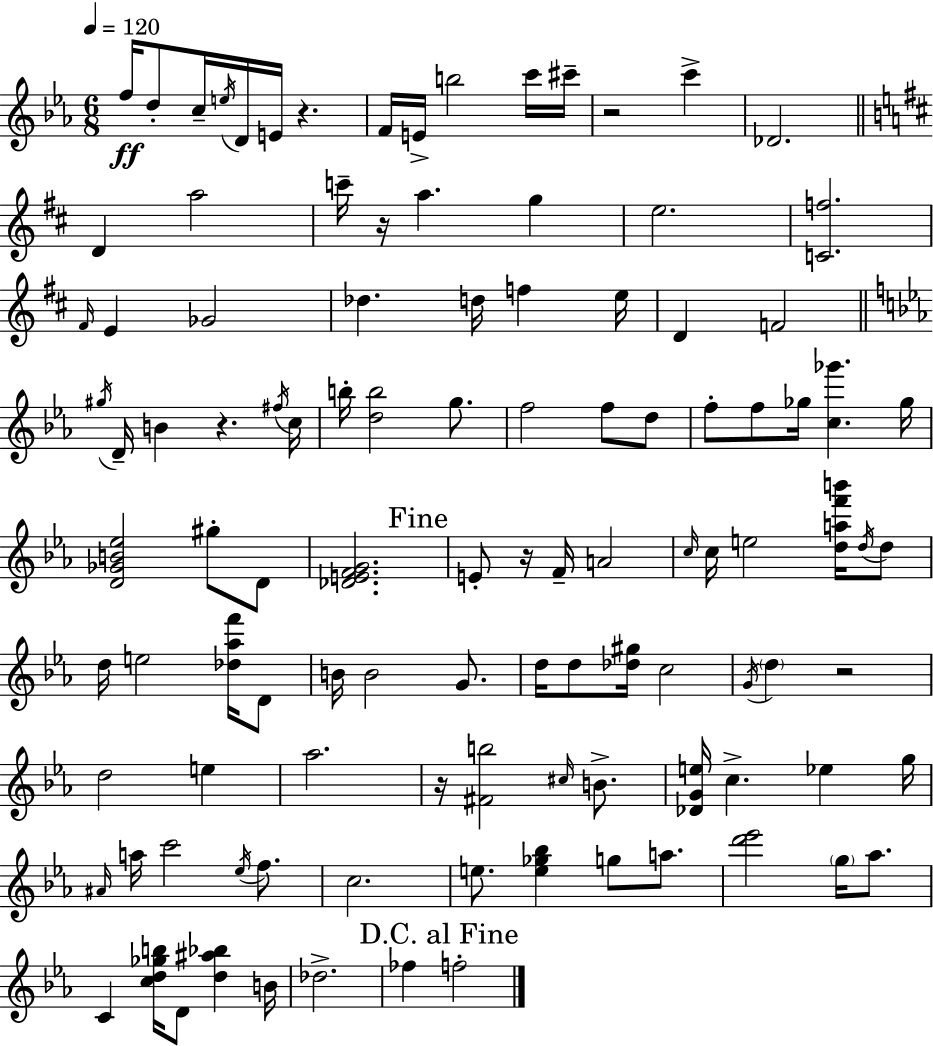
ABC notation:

X:1
T:
M:6/8
L:1/8
Q:1/4=120
K:Eb
!ff!f/2 .d !tenuto!c/2 {/=e/2} D/2 =E/2 z3 | F/2 !accent!=E/2 =b4 c'/2 !tenuto!^c'/2 | z4 !accent!c'2 | _D6 ||
K:D
D2 a4 | !tenuto!=c'/2 z/2 a3 g2 | e6 | [=C=f]6 |
{F/2} E2 _G4 | _d3 =d/2 =f2 e/2 | D2 =F4 ||
K:Cm
{/^g/2} !tenuto!D/2 =B2 z3 {/^f/2} c/2 | .=b/2 [d=b]4 g3/2 | f4 f d | .f f _g/2 [c_g']3 _g/2 |
[D_G=Be]4 .^g D | [_D=EFG]6 "^Fine"| .=E z/2 !tenuto!F/2 =A4 | {c/2} c/2 =e4 [d=af'=b']/2 {/d/2} d |
d/2 =e4 [_daf']/2 =D | =B/2 =B4 G3/2 | d/2 d [_d^g]/2 c4 | {/G/2} d2 z4 |
d4 =e2 | a6 | z/2 [^F=b]4 {^c/2} !accent!=B3/2 | [_DG=e]/2 !accent!c3 _e2 g/2 |
{^A/2} =a/2 c'4 {/e/2} f3/2 | c6 | =e3/2 [=e_gb]2 =g =a3/2 | [d'e']4 g/2 a3/2 |
C2 [cd_g=b]/2 D [d^a_b]2 =B/2 | !accent!_d6 | _f2 .=f4 "^D.C. al Fine"|]